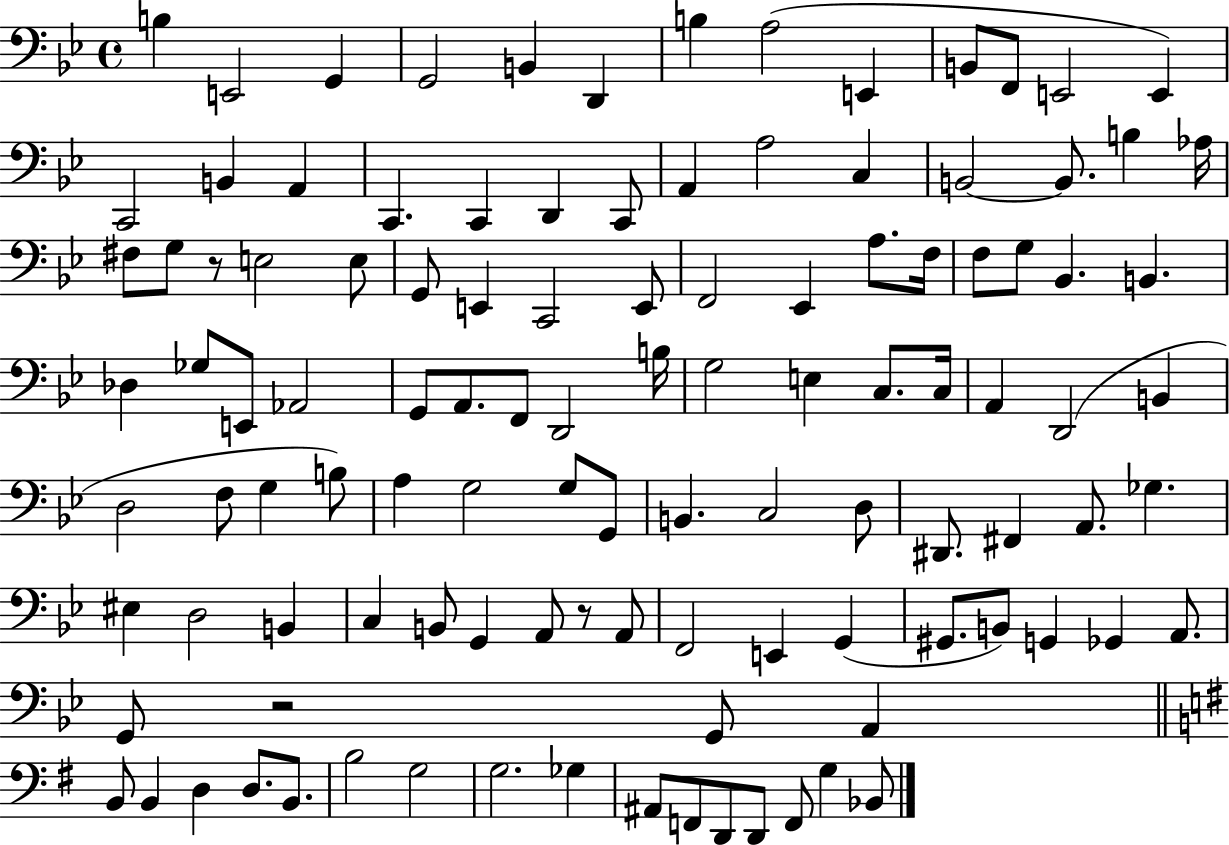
X:1
T:
M:C
L:1/8
K:Bb clef=bass
=B,2 =E,,4 G,,2 | G,,4 =B,,2 D,,2 | =B,2 (A,4 =E,,2 | =B,, F,, =E,,4 =E,,2) |
C,,4 =B,,2 A,,2 | C,,3 C,,2 D,,2 C,, | A,,2 A,4 C,2 | =B,,4- =B,,3/2 =B,2 _A,/2 |
^F, G, z =E,4 =E, | G,, =E,,2 C,,4 =E,, | F,,4 E,,2 A,3/2 F,/2 | F, G, B,,3 =B,,3 |
_D,2 _G, =E,, _A,,4 | G,, A,,3/2 F,, D,,4 =B,/2 | G,4 =E,2 C,3/2 C,/2 | A,,2 (D,,4 =B,,2 |
D,4 F, G,2 =B,) | A,2 G,4 G, G,, | =B,,3 C,4 D, | ^D,,3/2 ^F,,2 A,,3/2 _G,3 |
^E,2 D,4 =B,,2 | C,2 =B,, G,,2 A,, z A,, | F,,4 =E,,2 (G,,2 | ^G,,3/2 =B,,) =G,,2 _G,,2 A,,3/2 |
G,, z4 G,, A,,2 ||
K:G clef=bass
B,, B,,2 D,2 D,3/2 B,,3/2 | B,4 G,4 | G,6 _G,2 | ^A,, =F,, D,, D,, =F,, G,2 _B,, |]